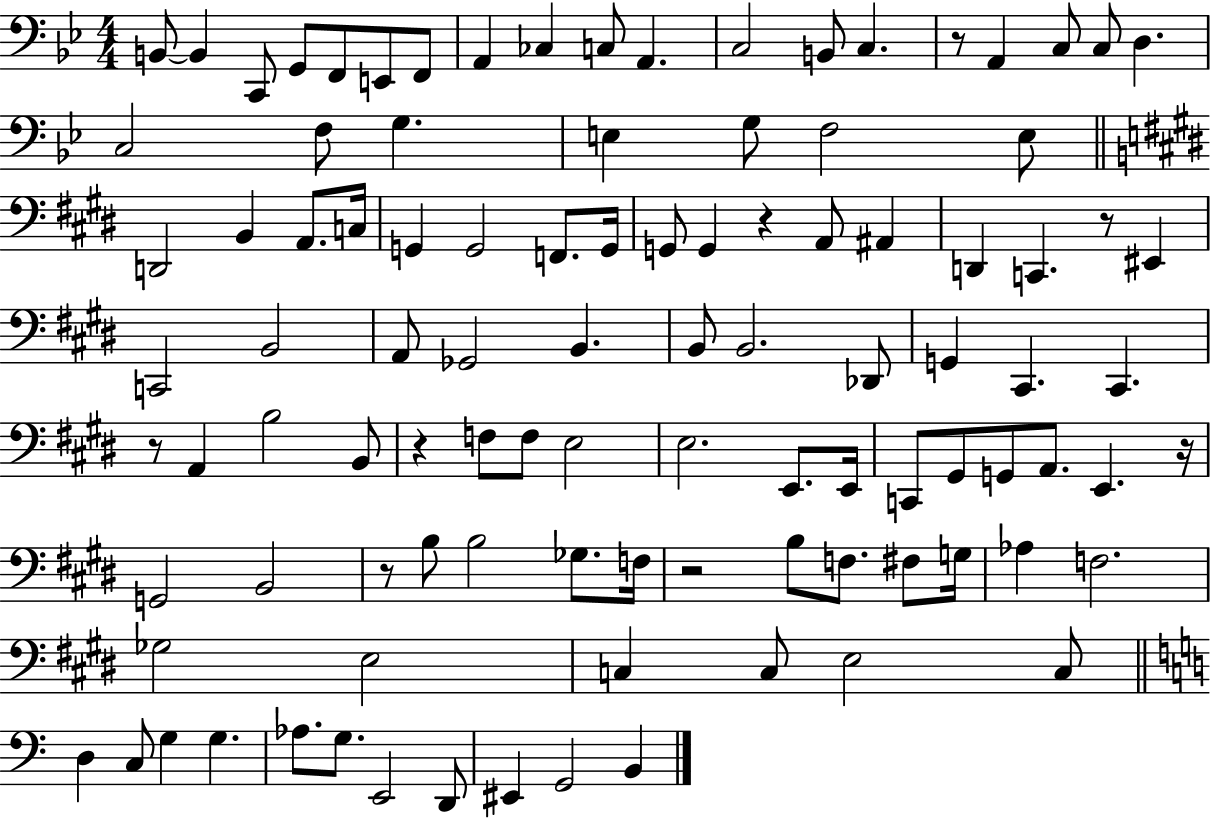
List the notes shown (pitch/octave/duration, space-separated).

B2/e B2/q C2/e G2/e F2/e E2/e F2/e A2/q Cb3/q C3/e A2/q. C3/h B2/e C3/q. R/e A2/q C3/e C3/e D3/q. C3/h F3/e G3/q. E3/q G3/e F3/h E3/e D2/h B2/q A2/e. C3/s G2/q G2/h F2/e. G2/s G2/e G2/q R/q A2/e A#2/q D2/q C2/q. R/e E#2/q C2/h B2/h A2/e Gb2/h B2/q. B2/e B2/h. Db2/e G2/q C#2/q. C#2/q. R/e A2/q B3/h B2/e R/q F3/e F3/e E3/h E3/h. E2/e. E2/s C2/e G#2/e G2/e A2/e. E2/q. R/s G2/h B2/h R/e B3/e B3/h Gb3/e. F3/s R/h B3/e F3/e. F#3/e G3/s Ab3/q F3/h. Gb3/h E3/h C3/q C3/e E3/h C3/e D3/q C3/e G3/q G3/q. Ab3/e. G3/e. E2/h D2/e E#2/q G2/h B2/q